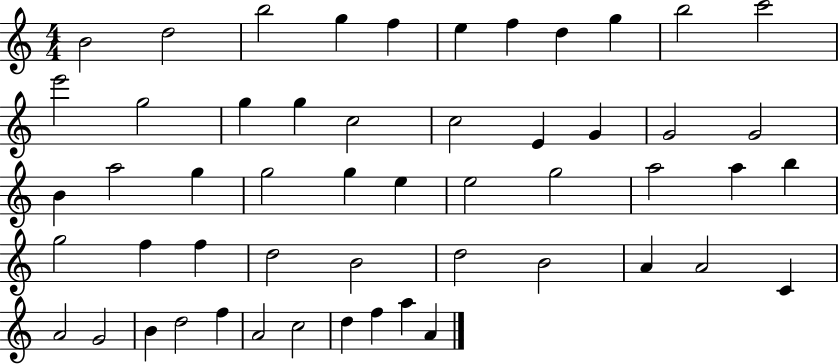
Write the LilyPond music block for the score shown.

{
  \clef treble
  \numericTimeSignature
  \time 4/4
  \key c \major
  b'2 d''2 | b''2 g''4 f''4 | e''4 f''4 d''4 g''4 | b''2 c'''2 | \break e'''2 g''2 | g''4 g''4 c''2 | c''2 e'4 g'4 | g'2 g'2 | \break b'4 a''2 g''4 | g''2 g''4 e''4 | e''2 g''2 | a''2 a''4 b''4 | \break g''2 f''4 f''4 | d''2 b'2 | d''2 b'2 | a'4 a'2 c'4 | \break a'2 g'2 | b'4 d''2 f''4 | a'2 c''2 | d''4 f''4 a''4 a'4 | \break \bar "|."
}